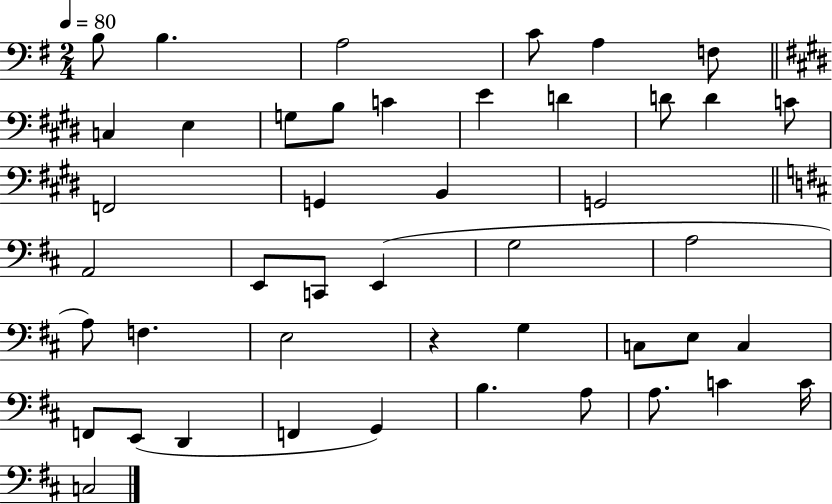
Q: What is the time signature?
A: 2/4